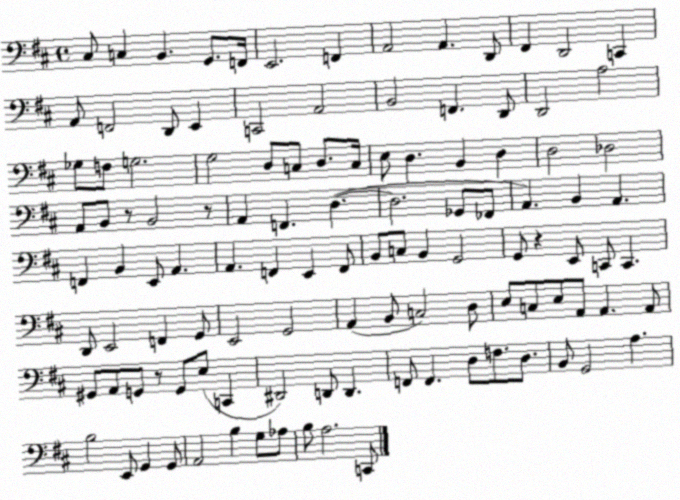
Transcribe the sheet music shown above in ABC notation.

X:1
T:
M:C
L:1/8
K:D clef=bass
C, =C,2 B,,3 G,,3/2 =F,,/2 | E,,6 =F,,2 | A,,4 A,,3 D,, | F,,2 D,,4 =C,,2 |
A,, =F,,4 D,, E,,2 | =C,,4 A,,4 | B,,4 =F,,3 D,, | D,,4 A,4 |
_G, =F, =G,6 | G,4 D, =C, D,3/2 =C,/2 | E, D,3 B,,2 D,2 | D,4 _D,4 |
A,, B,, z B,,4 z | A,,2 =F,,3 (D,3- | D,6 _G,, _F,, | A,,3) B,,2 A,,3 |
=F,,2 B,,2 E,, A,,3 | A,,3 =F,,2 E,,2 =F,, | B,, =C, B,,2 G,,4 | G,, z2 E,, =C,, =C,,3 |
D,, E,,4 =F,,2 G,, | E,,4 G,,4 | (A,,2 B,, =C,4) D, | E, =C, E, A,, A,,3 A,, |
^G,, A,, =G,, z =G,, (E, =C,,2 | ^D,,4) =D,, =D,,3 | =F,, =F,,3 D, =F,3/2 D,3/2 | B,, G,,4 A,3 |
B,4 E,, G,,2 G,, | A,,4 B,2 G, _A, | B, A,6 =C,, |]